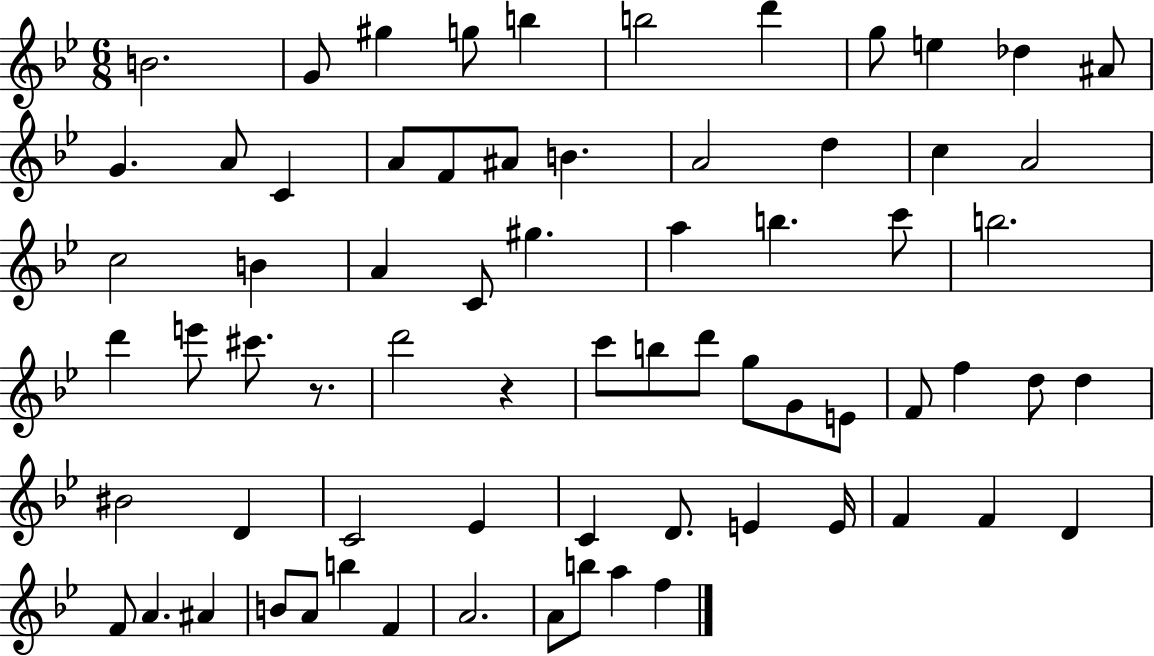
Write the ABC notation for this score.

X:1
T:
M:6/8
L:1/8
K:Bb
=B6 | G ^g2 =g =b2 | =b4 d'2 | g =e2 _d2 ^A |
G3 A C2 | A F ^A =B3 | A4 d2 | c2 A4 |
c4 =B2 | A2 C ^g3 | a2 =b3 c' | =b6 |
d'2 =e' ^c'3/2 z3/2 | d'4 z2 | c' =b d' g G =E | F f2 d d2 |
^B4 D2 | C4 E2 | C2 D3/2 =E2 =E/2 | F2 F2 D2 |
F A3 ^A2 | =B A =b2 F2 | A6 | A =b a2 f2 |]